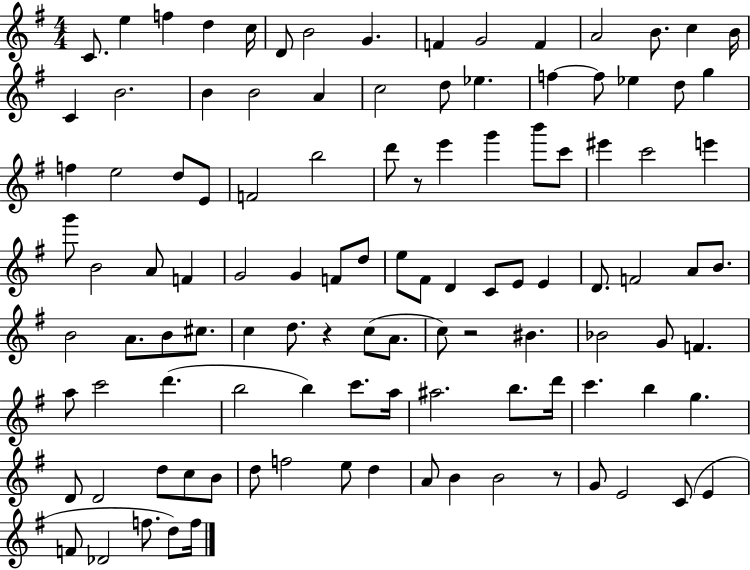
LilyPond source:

{
  \clef treble
  \numericTimeSignature
  \time 4/4
  \key g \major
  c'8. e''4 f''4 d''4 c''16 | d'8 b'2 g'4. | f'4 g'2 f'4 | a'2 b'8. c''4 b'16 | \break c'4 b'2. | b'4 b'2 a'4 | c''2 d''8 ees''4. | f''4~ f''8 ees''4 d''8 g''4 | \break f''4 e''2 d''8 e'8 | f'2 b''2 | d'''8 r8 e'''4 g'''4 b'''8 c'''8 | eis'''4 c'''2 e'''4 | \break g'''8 b'2 a'8 f'4 | g'2 g'4 f'8 d''8 | e''8 fis'8 d'4 c'8 e'8 e'4 | d'8. f'2 a'8 b'8. | \break b'2 a'8. b'8 cis''8. | c''4 d''8. r4 c''8( a'8. | c''8) r2 bis'4. | bes'2 g'8 f'4. | \break a''8 c'''2 d'''4.( | b''2 b''4) c'''8. a''16 | ais''2. b''8. d'''16 | c'''4. b''4 g''4. | \break d'8 d'2 d''8 c''8 b'8 | d''8 f''2 e''8 d''4 | a'8 b'4 b'2 r8 | g'8 e'2 c'8( e'4 | \break f'8 des'2 f''8. d''8) f''16 | \bar "|."
}